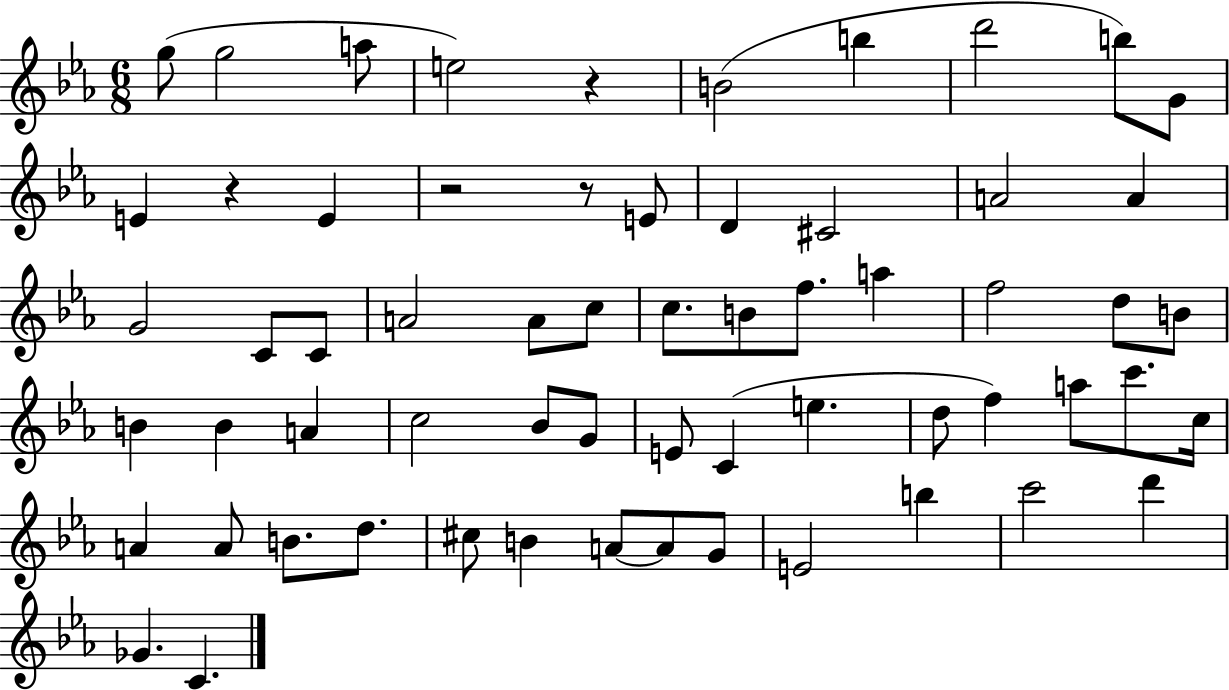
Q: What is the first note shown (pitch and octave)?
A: G5